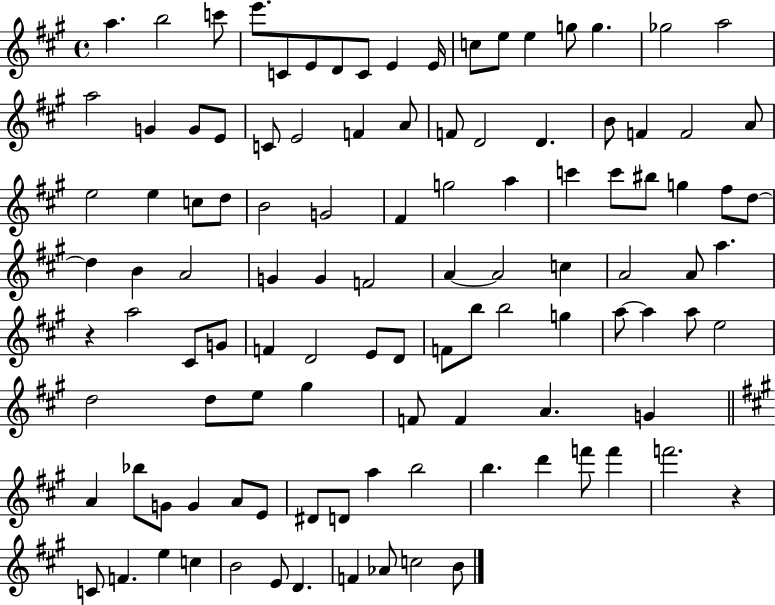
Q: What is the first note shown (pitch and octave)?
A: A5